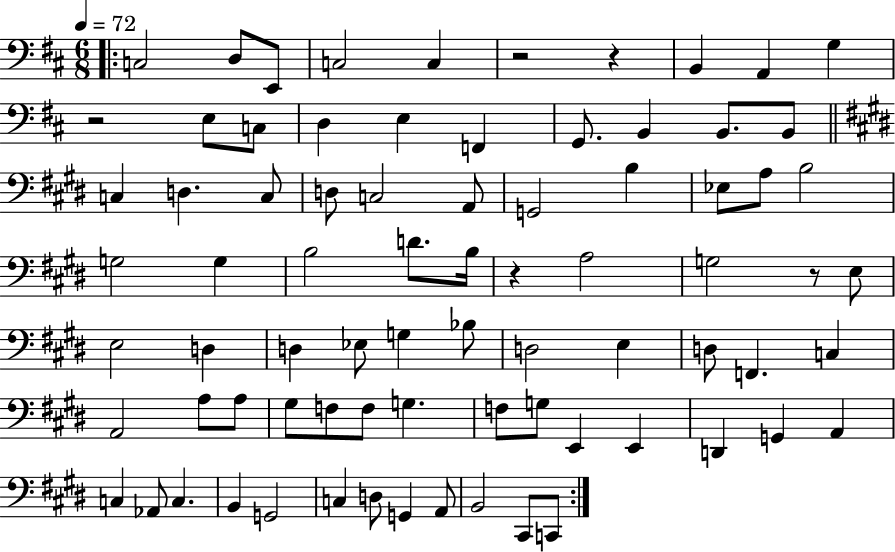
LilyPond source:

{
  \clef bass
  \numericTimeSignature
  \time 6/8
  \key d \major
  \tempo 4 = 72
  \repeat volta 2 { \bar ".|:" c2 d8 e,8 | c2 c4 | r2 r4 | b,4 a,4 g4 | \break r2 e8 c8 | d4 e4 f,4 | g,8. b,4 b,8. b,8 | \bar "||" \break \key e \major c4 d4. c8 | d8 c2 a,8 | g,2 b4 | ees8 a8 b2 | \break g2 g4 | b2 d'8. b16 | r4 a2 | g2 r8 e8 | \break e2 d4 | d4 ees8 g4 bes8 | d2 e4 | d8 f,4. c4 | \break a,2 a8 a8 | gis8 f8 f8 g4. | f8 g8 e,4 e,4 | d,4 g,4 a,4 | \break c4 aes,8 c4. | b,4 g,2 | c4 d8 g,4 a,8 | b,2 cis,8 c,8 | \break }
}